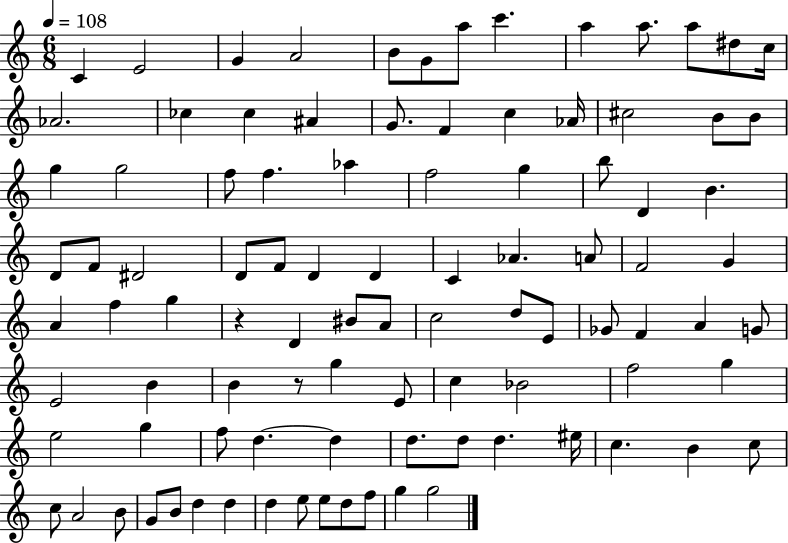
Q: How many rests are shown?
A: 2